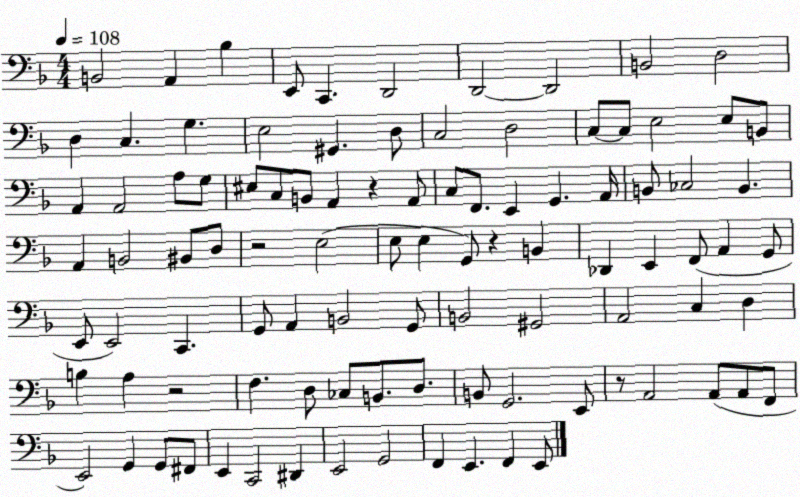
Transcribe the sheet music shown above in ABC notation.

X:1
T:
M:4/4
L:1/8
Q:1/4=108
K:F clef=bass
=B,,4 A,,2 _B,2 | E,, C,,3 D,,4 | D,,4- D,,4 | =B,,4 D,4 |
D,2 C,3 G,3 | E,4 ^G,,3 D, | C,4 D,4 | C,- C, E,4 E, =B,, |
A,,2 A,,4 A, G, | ^E, C, =B,, A,,2 z2 A,, | C, F,,3/2 E,,2 G,,3 A,,/2 | =B,, _C,4 =B,,3 |
A,,2 =B,,4 ^B,, D, | z4 (E,4 | E, E,2 G,,) z2 =B,,2 | _D,,2 E,,2 (F,, A,,2 G,, |
E,, E,,4) C,,3 | G,, A,,2 =B,,4 G,, | =B,,4 ^G,,4 | A,,4 C,2 D,2 |
=B,2 A,2 z4 | F,3 D, _C, =B,,3/2 D,3/2 | =B,, G,,6 E,, | z A,,4 (A,, A,, F,, |
E,,4) G,,2 G,, ^F,, | E,,2 C,,4 ^D,,2 | E,,4 G,,4 | F,,2 E,,3 F,,2 E,, |]